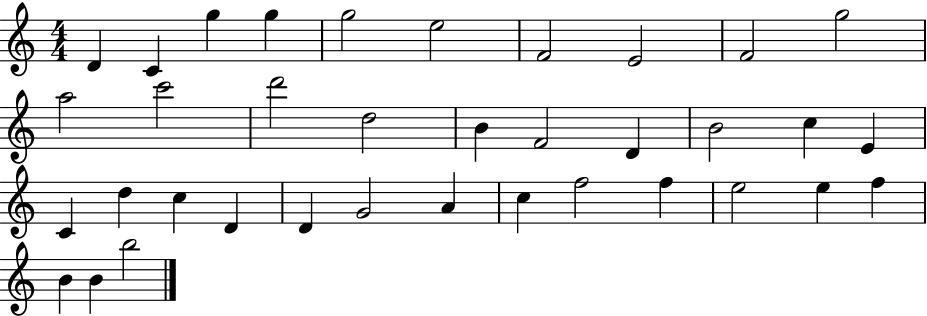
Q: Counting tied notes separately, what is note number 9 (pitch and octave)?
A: F4